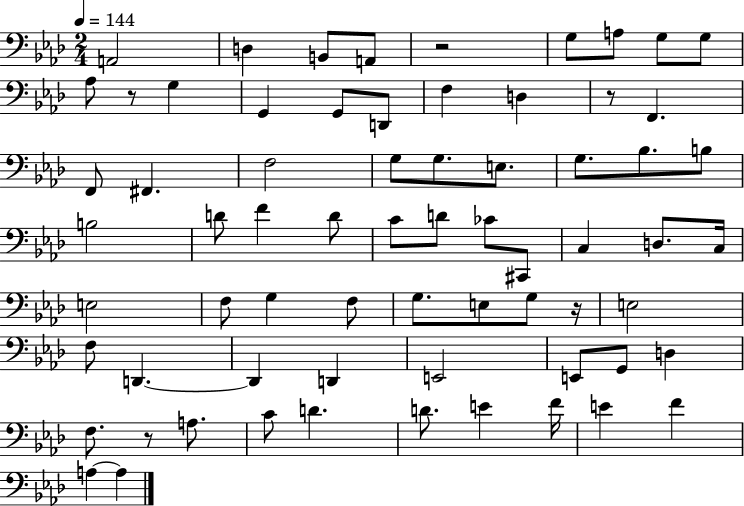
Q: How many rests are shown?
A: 5